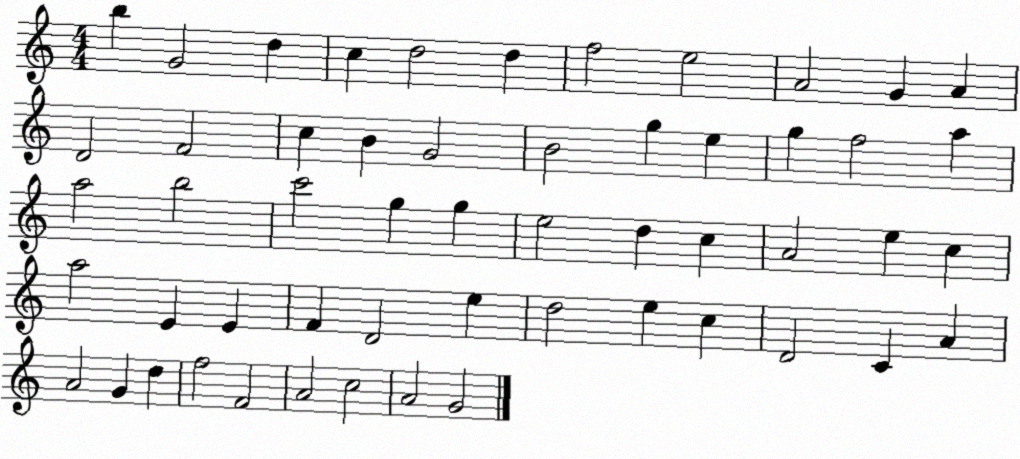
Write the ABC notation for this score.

X:1
T:
M:4/4
L:1/8
K:C
b2 G4 d2 | c2 d4 d2 | f4 e4 | A4 G2 A2 |
D4 F4 | c2 B2 G4 | B4 g2 e2 | g2 f4 a2 |
a4 b4 | c'4 g2 g2 | e4 d2 c2 | A4 e2 c2 |
a4 E2 E2 | F2 D4 e2 | d4 e2 c2 | D4 C2 A2 |
A4 G2 d2 | f4 F4 | A4 c4 | A4 G4 |]